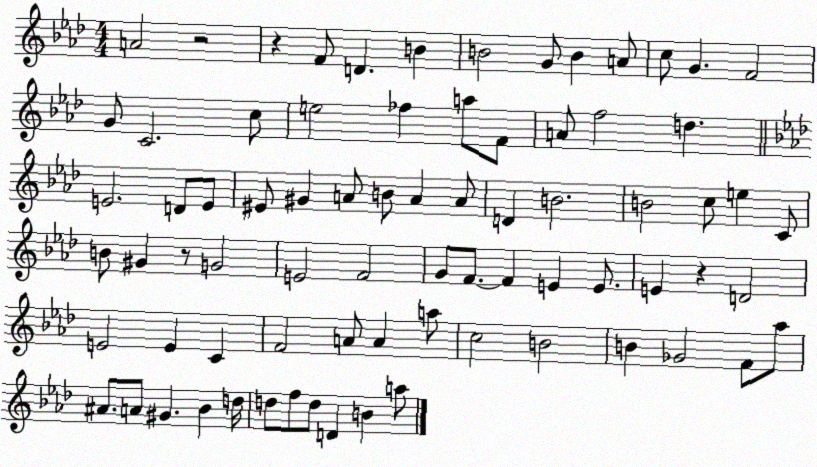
X:1
T:
M:4/4
L:1/8
K:Ab
=A4 z4 | z2 F =D3 =B2 | =B4 G =B2 =A | c G3 F4 |
G C6 c | =e4 _f2 =a =F | =A f4 =d3 ||
K:Fm
=E6 =D =E | ^E ^G2 =A =B =A2 =A | =D2 =B6 | =B4 c =e2 C |
=B ^G2 z =G4 | =E4 F4 | G F3/2- F2 =E2 =E3/2 | =E2 z2 =D4 |
=E4 =E2 C2 | F4 =A =A2 =a | c4 =B4 | =B2 _G4 F a |
^A3/2 =A ^G3 B2 =d/2 | =d f =d =D2 =B2 =a |]